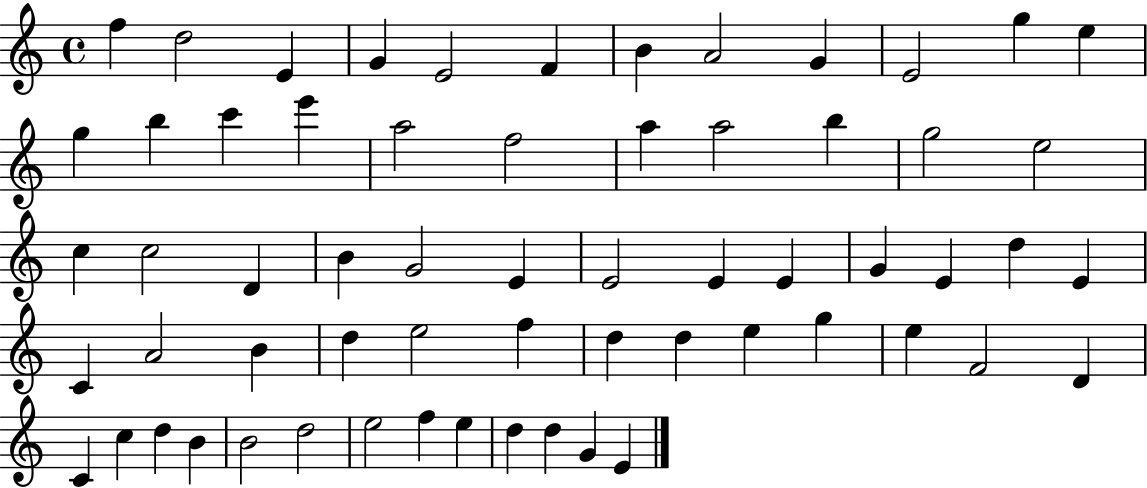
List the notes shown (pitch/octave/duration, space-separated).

F5/q D5/h E4/q G4/q E4/h F4/q B4/q A4/h G4/q E4/h G5/q E5/q G5/q B5/q C6/q E6/q A5/h F5/h A5/q A5/h B5/q G5/h E5/h C5/q C5/h D4/q B4/q G4/h E4/q E4/h E4/q E4/q G4/q E4/q D5/q E4/q C4/q A4/h B4/q D5/q E5/h F5/q D5/q D5/q E5/q G5/q E5/q F4/h D4/q C4/q C5/q D5/q B4/q B4/h D5/h E5/h F5/q E5/q D5/q D5/q G4/q E4/q